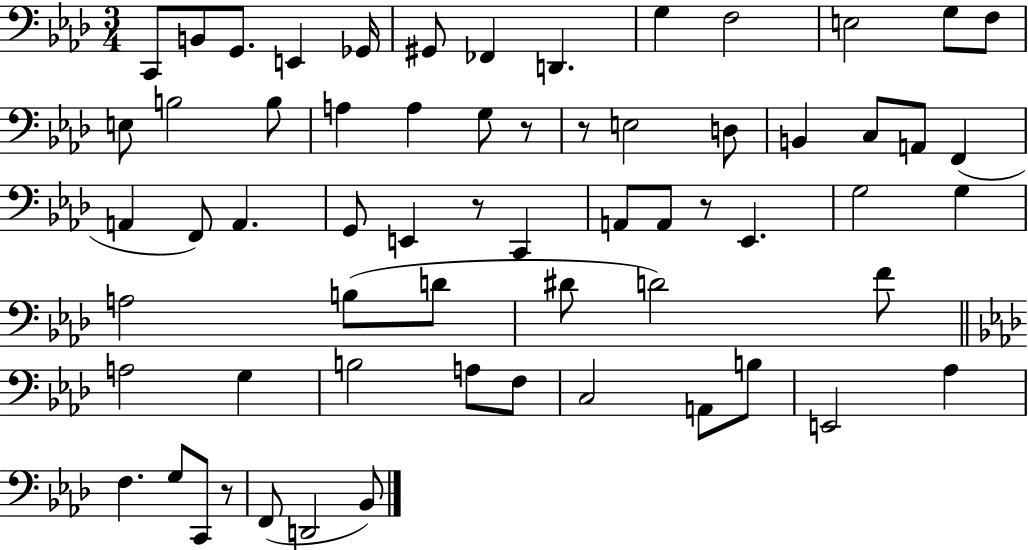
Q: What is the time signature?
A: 3/4